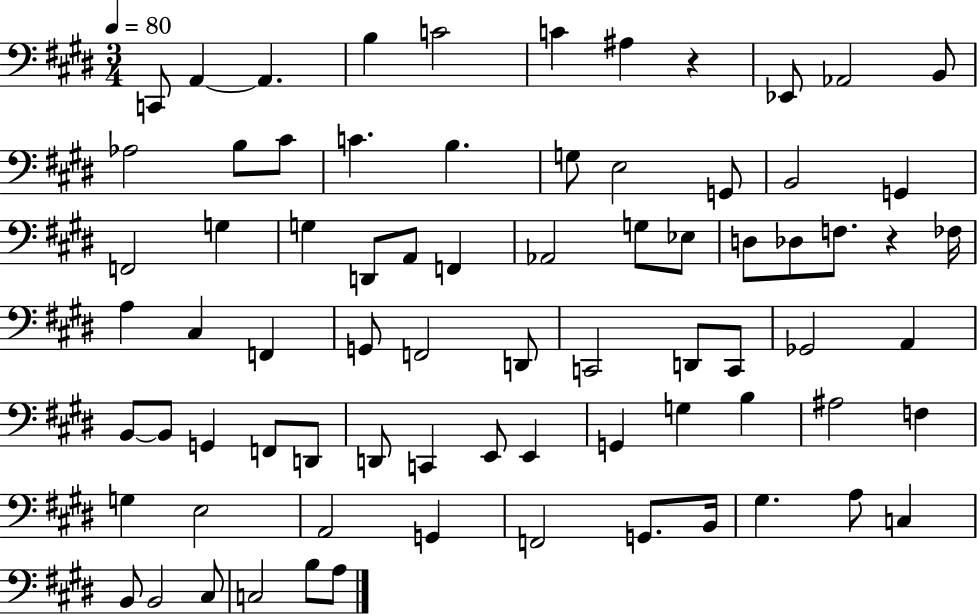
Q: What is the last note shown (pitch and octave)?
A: A3